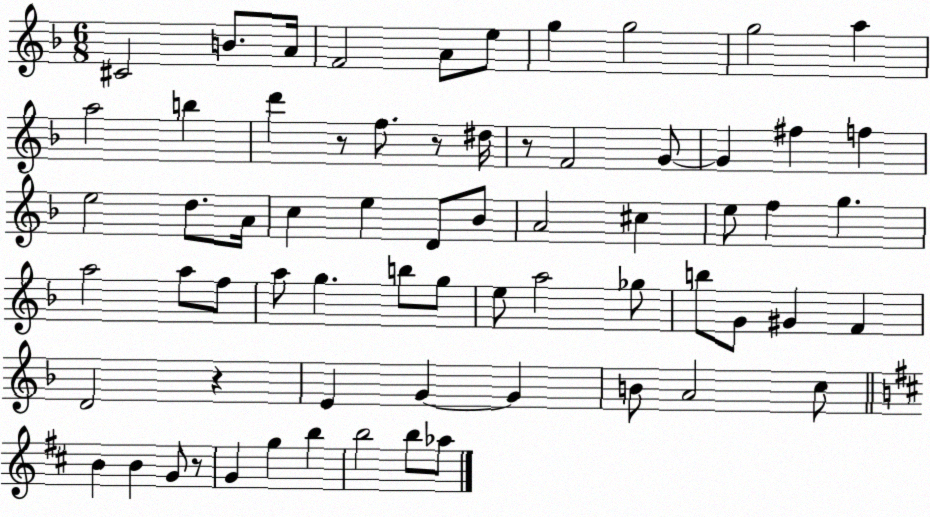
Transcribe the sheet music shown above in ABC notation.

X:1
T:
M:6/8
L:1/8
K:F
^C4 =B3/2 A/2 | F4 A e | g2 g4 | g4 a2 |
a4 =b2 | d'2 z f3/2 z ^d/2 | z F4 G- | G2 ^f2 =f2 |
e4 d3/2 A/2 | c2 e2 D B | A4 ^c2 | e f2 g3 |
a4 a f | a g3 =b g | e a4 _g | =b G ^G2 F2 |
D4 z2 | E2 G2- G2 | =B A4 c ||
K:Bm
B2 B2 G z | G2 g2 b2 | b4 b _a |]